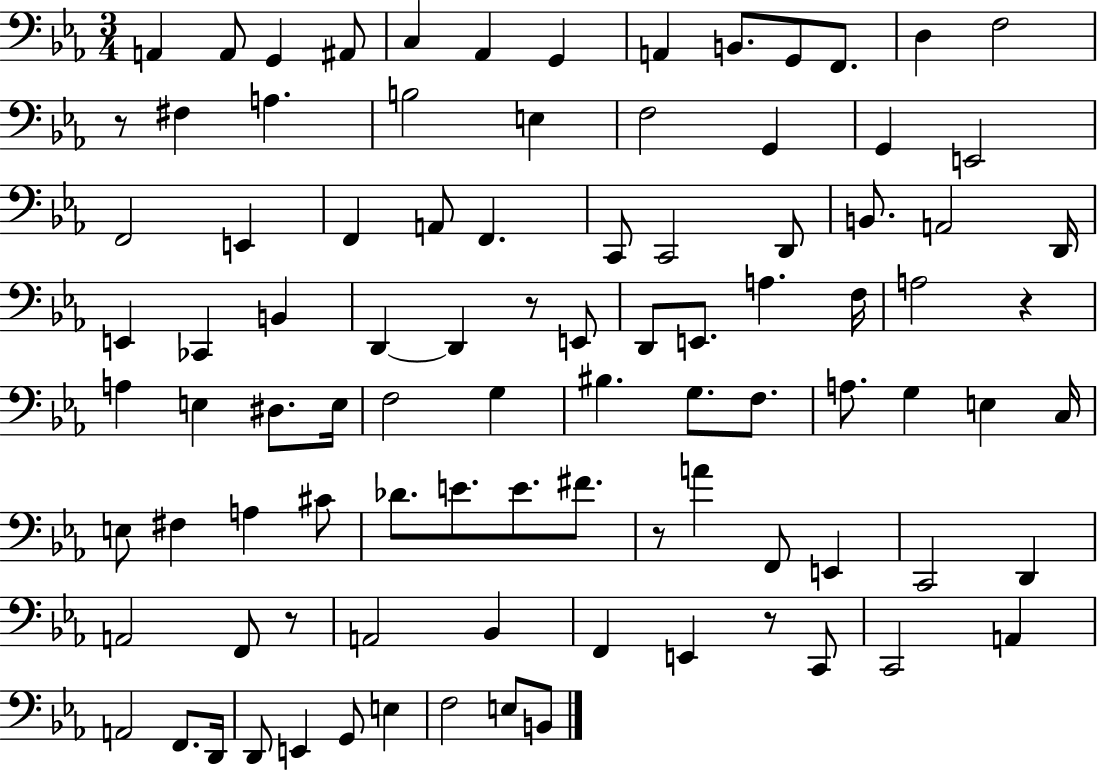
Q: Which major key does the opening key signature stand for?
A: Eb major